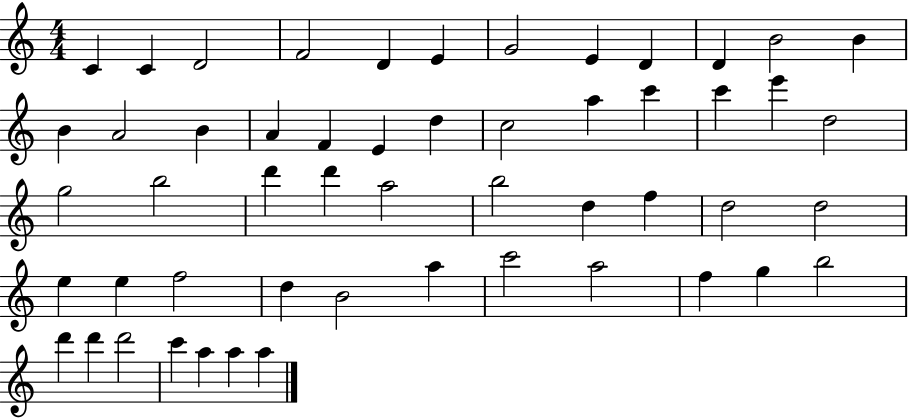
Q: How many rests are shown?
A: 0